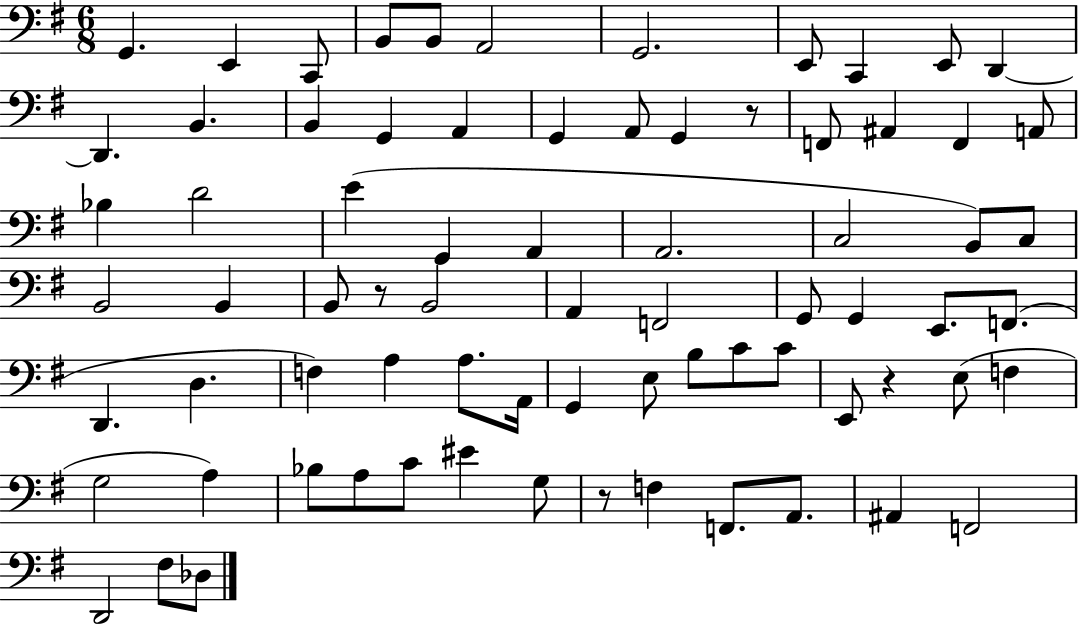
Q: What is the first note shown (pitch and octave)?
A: G2